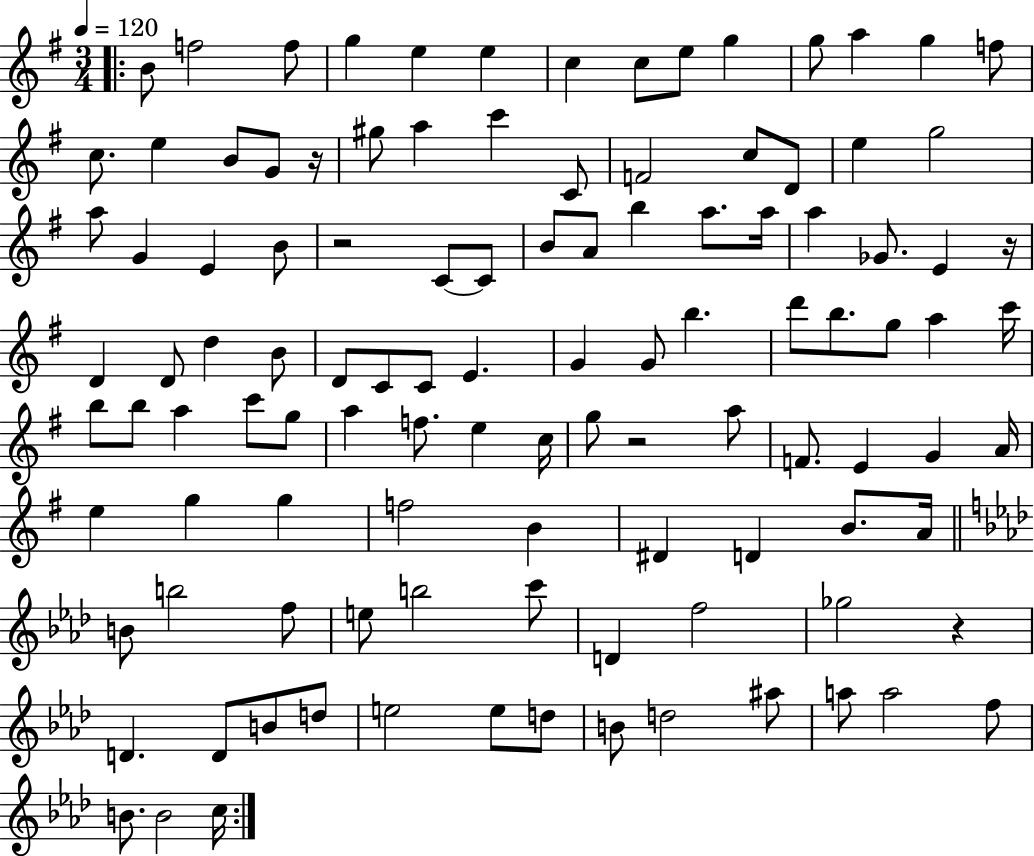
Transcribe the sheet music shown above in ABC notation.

X:1
T:
M:3/4
L:1/8
Q:1/4=120
K:G
|: B =f4 =f | g2 e2 e2 | c2 c e g2 | g a2 g2 =f |
c3/2 e2 B G z/2 | ^g a2 c'2 C | =F4 c D | e2 g4 |
a G2 E2 B | z4 C- C | B A b2 a3/2 a/2 | a2 _G3/2 E2 z/2 |
D2 D d2 B | D C C E3 | G2 G b3 | d' b3/2 g a2 c'/2 |
b b a2 c' g | a2 =f3/2 e2 c/2 | g z4 a | =F3/2 E2 G2 A/2 |
e2 g2 g2 | =f4 B2 | ^D2 =D2 B3/2 A/2 ||
K:Fm
=B =b4 f | =e =b4 c' | =D2 f4 | _g4 z2 |
=D3 =D =B =d | =e4 =e =d | =B =d4 ^a | =a =a4 f |
=B3/2 =B4 c/2 :|